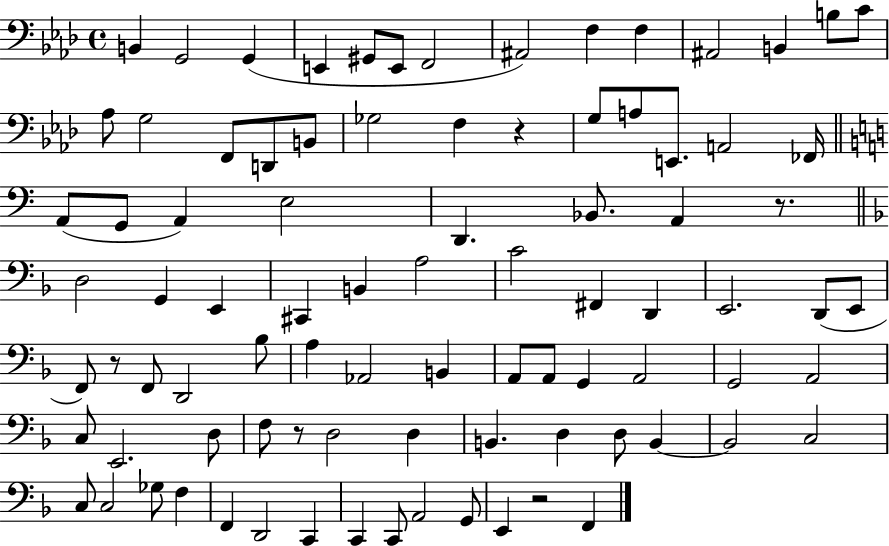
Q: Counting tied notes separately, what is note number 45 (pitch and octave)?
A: E2